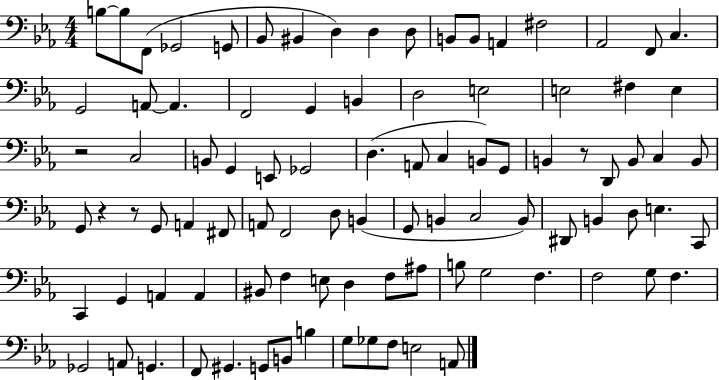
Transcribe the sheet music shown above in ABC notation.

X:1
T:
M:4/4
L:1/8
K:Eb clef=bass
=B,- =B, (F,, _G,,4 =G,, | B,, ^B,,2 D,2) D,2 D, | =B,, =B,, =A,,2 ^F,4 | A,,4 F,, C,3 |
G,,4 =A,,- =A,,3 | F,,4 G,,2 =B,,2 | D,4 =E,4 | =E,4 ^F,2 =E,2 |
z4 C,4 | =B,, G,,2 =E,, _G,,4 | (D,3 =A,, C,2 =B,,) G,, | =B,,2 z D,, =B,, C,2 =B,, |
G,, z2 z G,, =A,,2 ^F,, | =A,, F,,4 D, (=B,,2 | G,, =B,,2 C,4 =B,,) | ^D,, =B,,2 =D, =E,3 C,, |
C,,2 G,,2 =A,,2 =A,,2 | ^B,, F,2 =E, D,2 F, ^A, | =B, G,4 F,3 | F,4 G, F,3 |
_G,,4 =A,, =G,,3 | F,, ^G,,3 =G,, =B,, =B,2 | G, _G, F, =E,4 =A,, |]